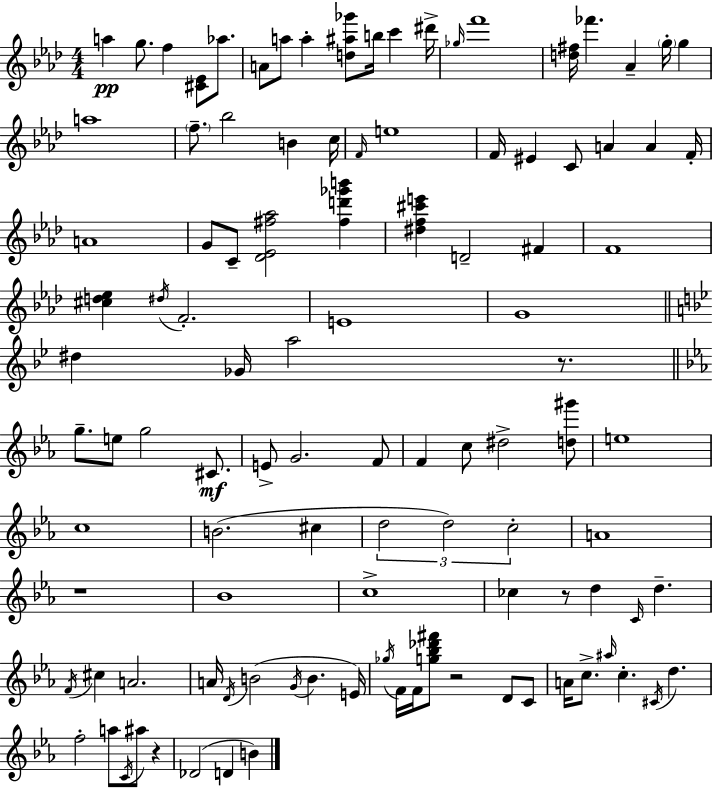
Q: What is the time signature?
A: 4/4